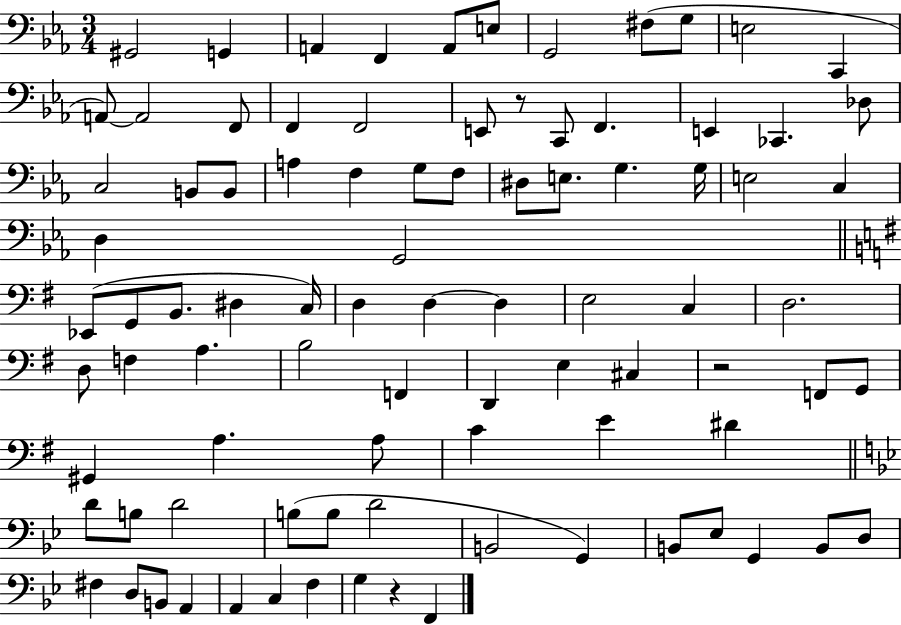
G#2/h G2/q A2/q F2/q A2/e E3/e G2/h F#3/e G3/e E3/h C2/q A2/e A2/h F2/e F2/q F2/h E2/e R/e C2/e F2/q. E2/q Cb2/q. Db3/e C3/h B2/e B2/e A3/q F3/q G3/e F3/e D#3/e E3/e. G3/q. G3/s E3/h C3/q D3/q G2/h Eb2/e G2/e B2/e. D#3/q C3/s D3/q D3/q D3/q E3/h C3/q D3/h. D3/e F3/q A3/q. B3/h F2/q D2/q E3/q C#3/q R/h F2/e G2/e G#2/q A3/q. A3/e C4/q E4/q D#4/q D4/e B3/e D4/h B3/e B3/e D4/h B2/h G2/q B2/e Eb3/e G2/q B2/e D3/e F#3/q D3/e B2/e A2/q A2/q C3/q F3/q G3/q R/q F2/q